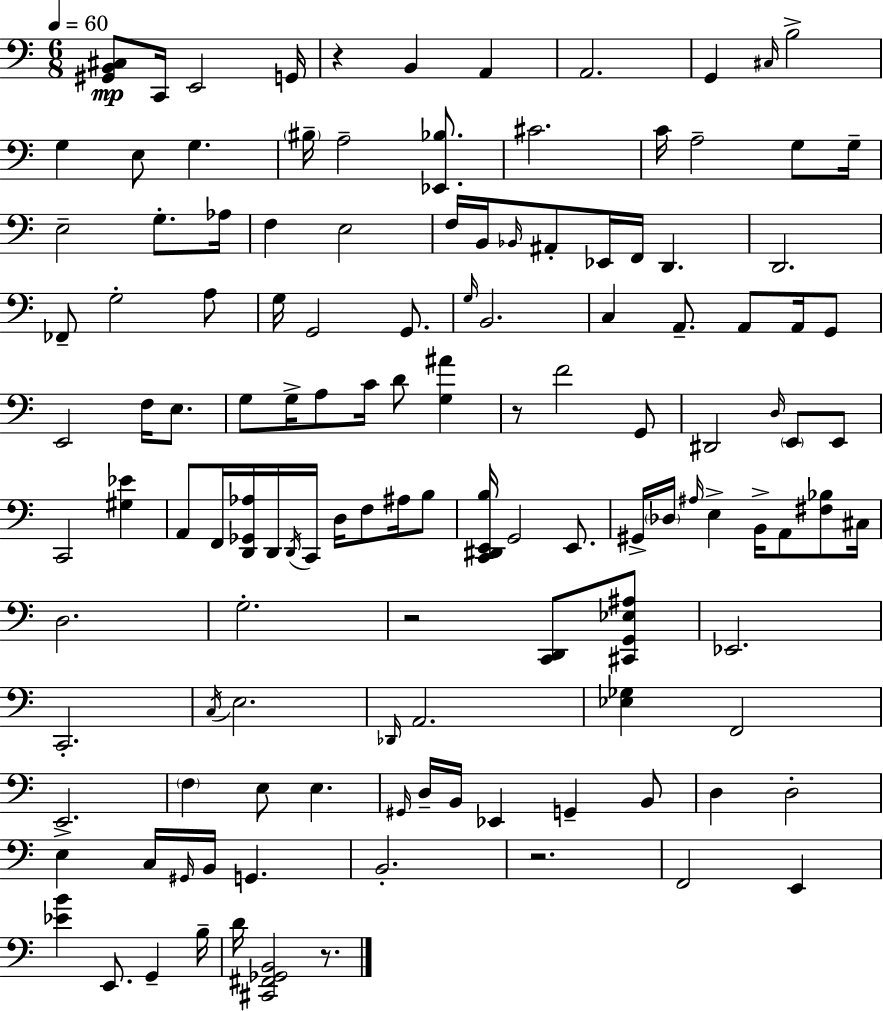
[G#2,B2,C#3]/e C2/s E2/h G2/s R/q B2/q A2/q A2/h. G2/q {C#3/s} B3/h G3/q E3/e G3/q. B#3/s A3/h [Eb2,Bb3]/e. C#4/h. C4/s A3/h G3/e G3/s E3/h G3/e. Ab3/s F3/q E3/h F3/s B2/s {Bb2/s} A#2/e Eb2/s F2/s D2/q. D2/h. Fb2/e G3/h A3/e G3/s G2/h G2/e. {G3/s} B2/h. C3/q A2/e. A2/e A2/s G2/e E2/h F3/s E3/e. G3/e G3/s A3/e C4/s D4/e [G3,A#4]/q R/e F4/h G2/e D#2/h {D3/s} E2/e E2/e C2/h [G#3,Eb4]/q A2/e F2/s [D2,Gb2,Ab3]/s D2/s {D2/s} C2/s D3/s F3/e A#3/s B3/e [C2,D#2,E2,B3]/s G2/h E2/e. G#2/s Db3/s {A#3/s} E3/q B2/s A2/e [F#3,Bb3]/e C#3/s D3/h. G3/h. R/h [C2,D2]/e [C#2,G2,Eb3,A#3]/e Eb2/h. C2/h. {C3/s} E3/h. {Db2/s} A2/h. [Eb3,Gb3]/q F2/h E2/h. F3/q E3/e E3/q. {G#2/s} D3/s B2/s Eb2/q G2/q B2/e D3/q D3/h E3/q C3/s {G#2/s} B2/s G2/q. B2/h. R/h. F2/h E2/q [Eb4,B4]/q E2/e. G2/q B3/s D4/s [C#2,F#2,Gb2,B2]/h R/e.